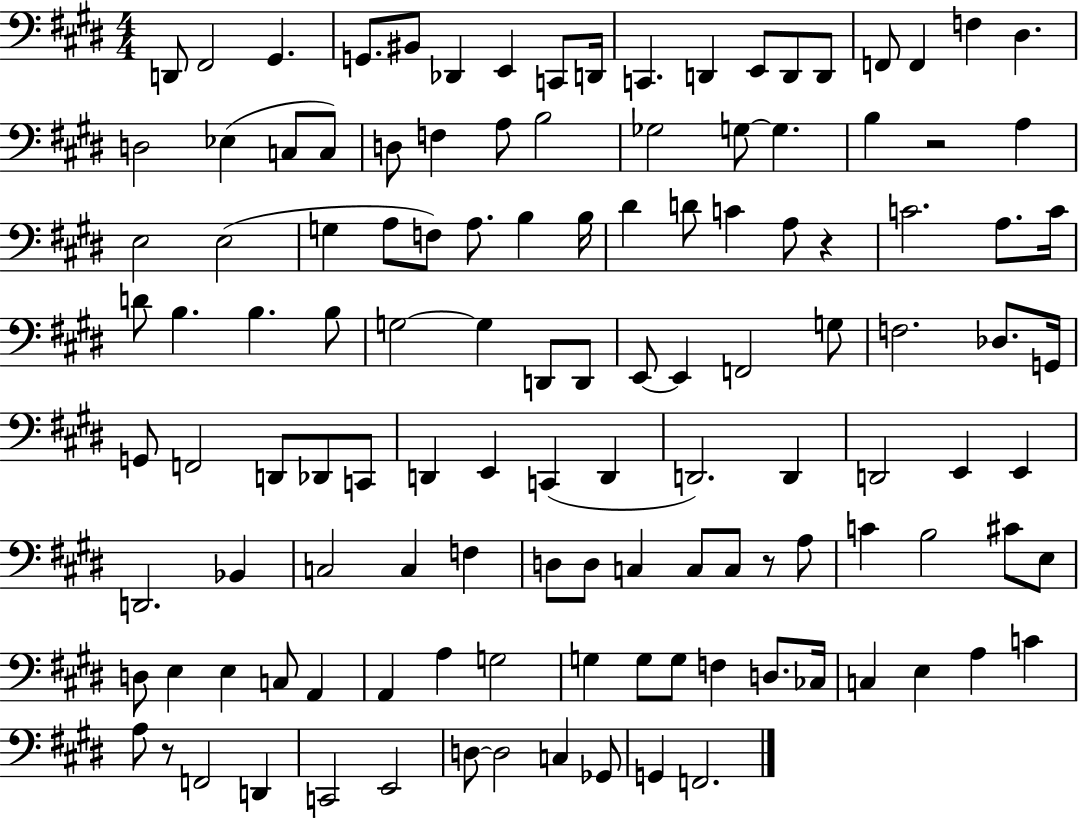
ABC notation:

X:1
T:
M:4/4
L:1/8
K:E clef=bass
=D,, F,,4 G,,3 | =G,,3/2 ^B,, _D,,2 E,,2 =C,, =D,,/2 | =C,,3 =D,,2 E,, =D,, =D,, | =F,, =F,,2 =F,2 D,3 |
=D,4 (_E,2 =C, =C,) | =D, =F,2 A, B,4 | _G,4 =G,- =G,3 | B,2 z4 A,2 |
E,4 (E,4 | =G,2 A, =F,) A,3/2 B,2 B,/2 | D2 =D =C2 A, z2 | =C6 A,3/2 =C/2 |
=D B,3 B,3 B, | =G,4- =G,2 =D,, =D,, | E,,- E,,2 =F,,4 =G, | =F,6 _D,3/2 =G,,/2 |
=G,, =F,,4 =D,, _D,, =C,, | =D,,2 E,,2 (=C,,2 =D,,2 | =D,,6) =D,,2 | =D,,4 E,,2 E,,2 |
=D,,6 _B,,2 | =C,4 =C,2 =F,2 | =D, =D, =C,2 =C, =C, z A, | =C2 B,4 ^C E, |
=D, E,2 E,2 =C, A,,2 | A,,2 A,2 =G,4 | =G,2 =G, =G, =F,2 =D,3/2 _C,/2 | =C,2 E,2 A,2 =C2 |
A, z =F,,4 =D,,2 | =C,,4 E,,4 | =D,- =D,4 =C,2 _G,, | =G,,2 =F,,6 |]